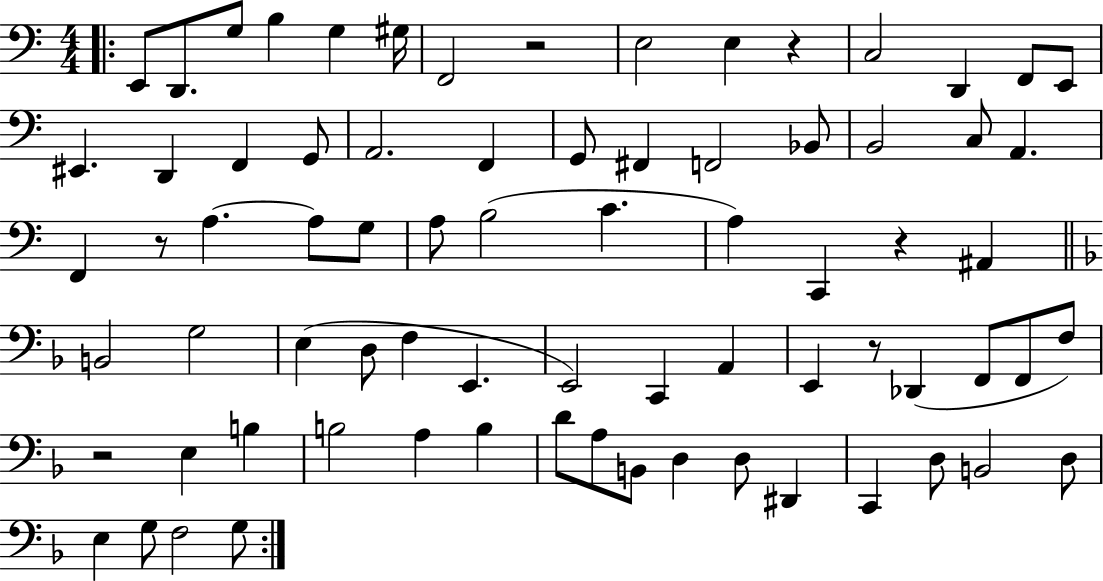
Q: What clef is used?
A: bass